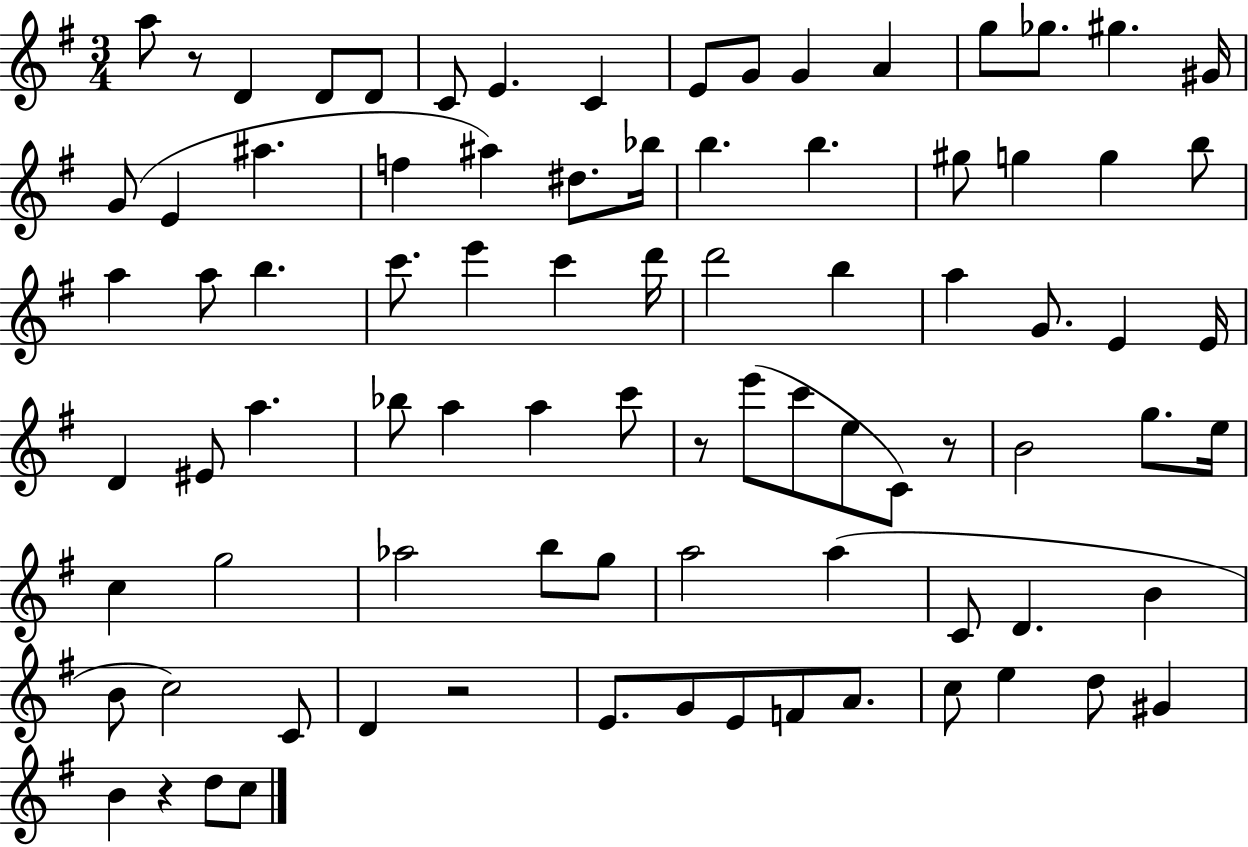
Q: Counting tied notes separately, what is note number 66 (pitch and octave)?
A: B4